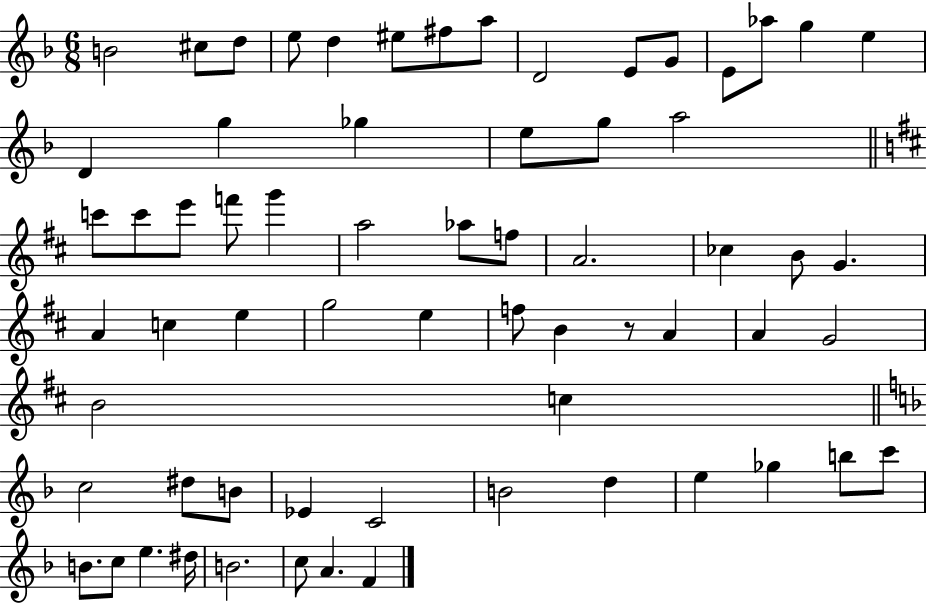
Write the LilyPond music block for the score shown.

{
  \clef treble
  \numericTimeSignature
  \time 6/8
  \key f \major
  b'2 cis''8 d''8 | e''8 d''4 eis''8 fis''8 a''8 | d'2 e'8 g'8 | e'8 aes''8 g''4 e''4 | \break d'4 g''4 ges''4 | e''8 g''8 a''2 | \bar "||" \break \key d \major c'''8 c'''8 e'''8 f'''8 g'''4 | a''2 aes''8 f''8 | a'2. | ces''4 b'8 g'4. | \break a'4 c''4 e''4 | g''2 e''4 | f''8 b'4 r8 a'4 | a'4 g'2 | \break b'2 c''4 | \bar "||" \break \key f \major c''2 dis''8 b'8 | ees'4 c'2 | b'2 d''4 | e''4 ges''4 b''8 c'''8 | \break b'8. c''8 e''4. dis''16 | b'2. | c''8 a'4. f'4 | \bar "|."
}